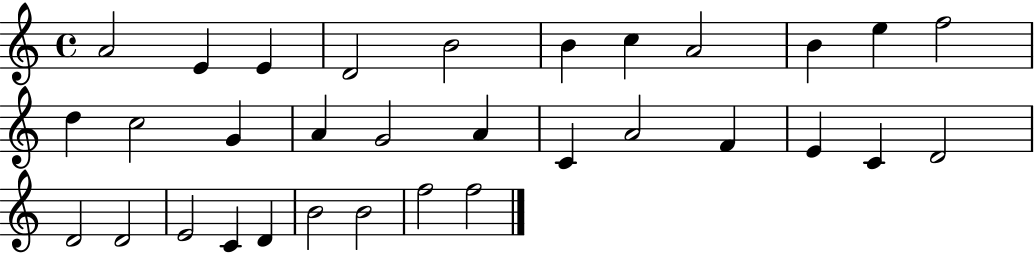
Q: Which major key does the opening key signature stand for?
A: C major